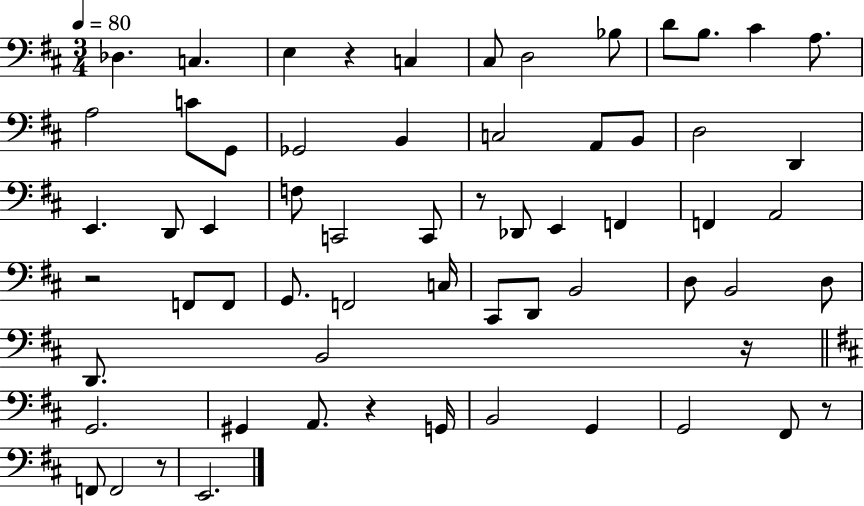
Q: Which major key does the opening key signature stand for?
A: D major